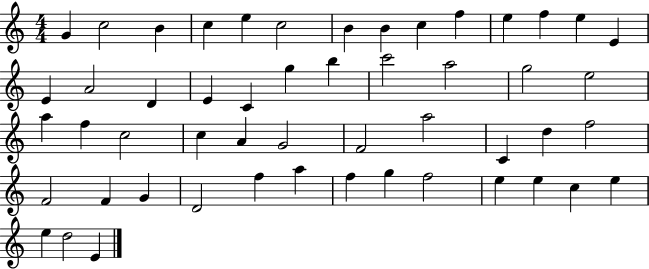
G4/q C5/h B4/q C5/q E5/q C5/h B4/q B4/q C5/q F5/q E5/q F5/q E5/q E4/q E4/q A4/h D4/q E4/q C4/q G5/q B5/q C6/h A5/h G5/h E5/h A5/q F5/q C5/h C5/q A4/q G4/h F4/h A5/h C4/q D5/q F5/h F4/h F4/q G4/q D4/h F5/q A5/q F5/q G5/q F5/h E5/q E5/q C5/q E5/q E5/q D5/h E4/q